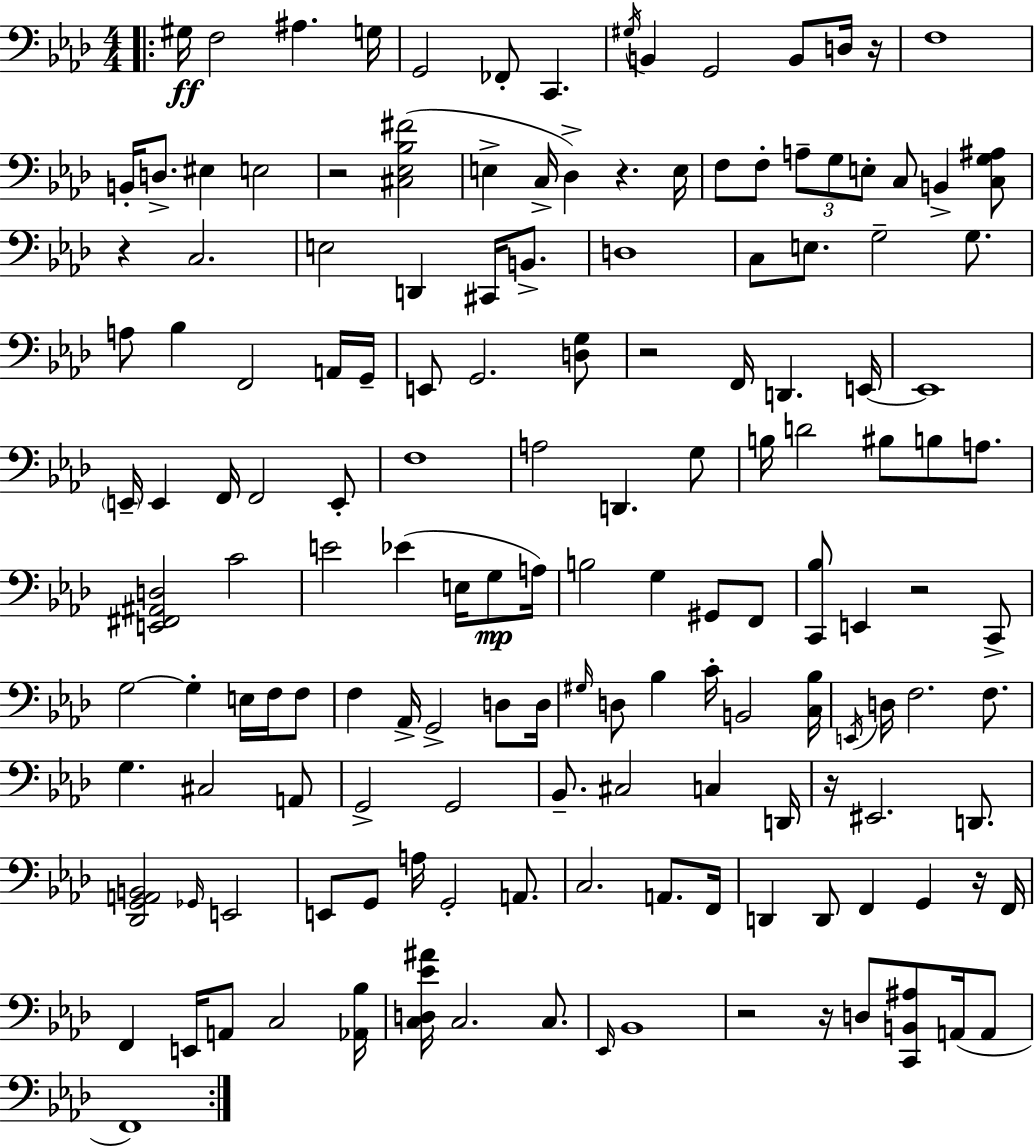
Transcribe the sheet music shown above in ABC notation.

X:1
T:
M:4/4
L:1/8
K:Ab clef=bass
|: !ff!^G,/2 F,4 ^A,3 =G,/2 | G,,4 ._F,, C,,3 | {/^G,/2} =B,,2 =G,,4 =B,, =D,/2 z/2 | F,8 |
.=B,,/2 !accent!=D,3/2 ^E,2 =E,4 | z4 ([^C,E,B,^F]4 | !accent!=E,2 !accent!C,/2 !accent!D,2) z3 =E,/2 | F, .F, (3!tenuto!=A, G, .=E, C, !accent!=B,,2 [C,G,^A,] |
z2 C,6 | =E,4 =D,,2 ^C,,/2 !accent!=B,,3/2 | =D,8 | C, =E,3/2 !tenuto!G,4 G,3/2 |
=A, B,2 F,,4 =A,,/2 !tenuto!G,,/2 | =E,, G,,6 [=D,G,] | z4 F,,/2 =D,,3 =E,,/2- | =E,,8 |
!tenuto!=E,,/2 =E,,2 F,,/2 F,,4 .=E,, | F,8 | =A,4 =D,,3 G, | =B,/2 =D4 ^B, =B, =A,3/2 |
[=E,,^F,,^A,,=D,]4 C4 | =E4 (_E2 =E,/2 !mp!G, =A,/2) | =B,4 G,2 ^G,, F,, | [C,,B,] =E,,2 z4 !accent!C,, |
G,4- .G,2 =E,/2 F,/2 F, | F,2 !accent!A,,/2 !accent!G,,4 =D, =D,/2 | {^G,/2} =D, B,2 .C/2 =B,,4 [C,_B,]/2 | {/=E,,/2} =D,/2 F,6 F,3/2 |
G,3 ^C,4 =A,, | !accent!G,,4 G,,4 | !tenuto!B,,3/2 ^C,4 =C,2 =D,,/2 | z/2 ^E,,6 =D,,3/2 |
[D,,G,,=A,,=B,,]4 {_G,,/2} =E,,4 | =E,, G,, =A,/2 .G,,4 =A,,3/2 | C,6 =A,,3/2 F,,/2 | =D,,2 =D,, F,,2 G,,2 z/2 F,,/2 |
F,,2 =E,,/2 =A,, C,4 [_A,,B,]/2 | [C,=D,E^A]/2 C,6 C,3/2 | {E,,/2} B,,8 | z4 z/2 =D, [C,,=B,,^A,] (=A,,/2 =A,, |
F,,8) :|